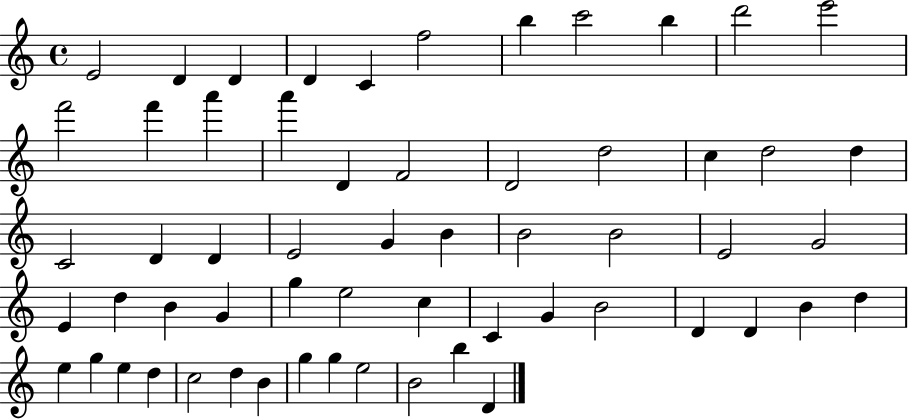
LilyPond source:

{
  \clef treble
  \time 4/4
  \defaultTimeSignature
  \key c \major
  e'2 d'4 d'4 | d'4 c'4 f''2 | b''4 c'''2 b''4 | d'''2 e'''2 | \break f'''2 f'''4 a'''4 | a'''4 d'4 f'2 | d'2 d''2 | c''4 d''2 d''4 | \break c'2 d'4 d'4 | e'2 g'4 b'4 | b'2 b'2 | e'2 g'2 | \break e'4 d''4 b'4 g'4 | g''4 e''2 c''4 | c'4 g'4 b'2 | d'4 d'4 b'4 d''4 | \break e''4 g''4 e''4 d''4 | c''2 d''4 b'4 | g''4 g''4 e''2 | b'2 b''4 d'4 | \break \bar "|."
}